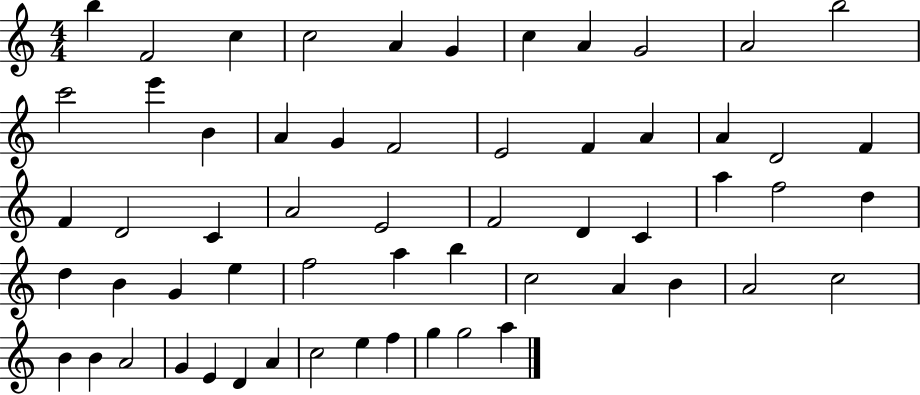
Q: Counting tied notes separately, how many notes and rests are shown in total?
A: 59